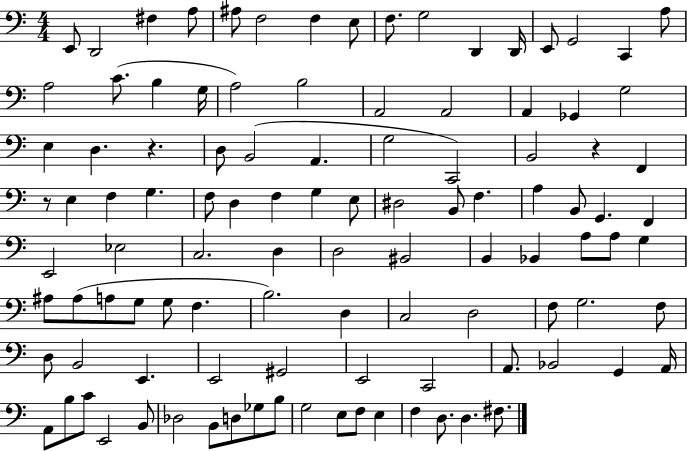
X:1
T:
M:4/4
L:1/8
K:C clef=bass
E,, D,,4 ^F,2 A, | ^A, F,4 F,2 E, | F,3/2 G,4 D,,2 D,,/2 | E,, G,,4 C,,2 A, |
A,4 (C3/2 B,2 G,/2 | A,4) B,4 | A,,4 A,,4 | A,,2 _G,,2 =G,4 |
E,2 D,3 z3 | D, (B,,4 A,,3 | G,4 C,,4) | B,,4 z2 F,,2 |
z E,2 F,2 G,3 | F, D,2 F,2 G,2 E, | ^D,4 B,, F,3 | A,2 B,, G,,3 F,,2 |
E,,4 _E,4 | C,6 D,2 | D,4 ^B,,4 | B,,2 _B,,2 A, A, G,2 |
^A, (^A, =A, G, G, F,3 | B,6) D,2 | C,4 D,4 | F, G,6 F, |
D, B,,4 E,,3 | E,,4 ^G,,4 | E,,4 C,,4 | A,,3/2 _B,,4 G,,2 A,,/2 |
A,, B, C E,,4 B,, | _D,4 B,, =D, _G, B, | G,4 E, F, E,2 | F,2 D,3/2 D,3 ^F,3/2 |]